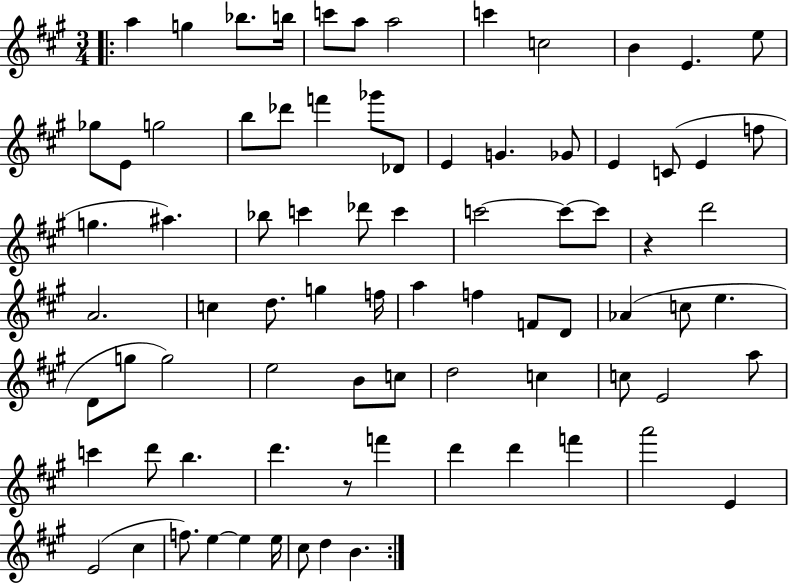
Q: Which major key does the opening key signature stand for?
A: A major